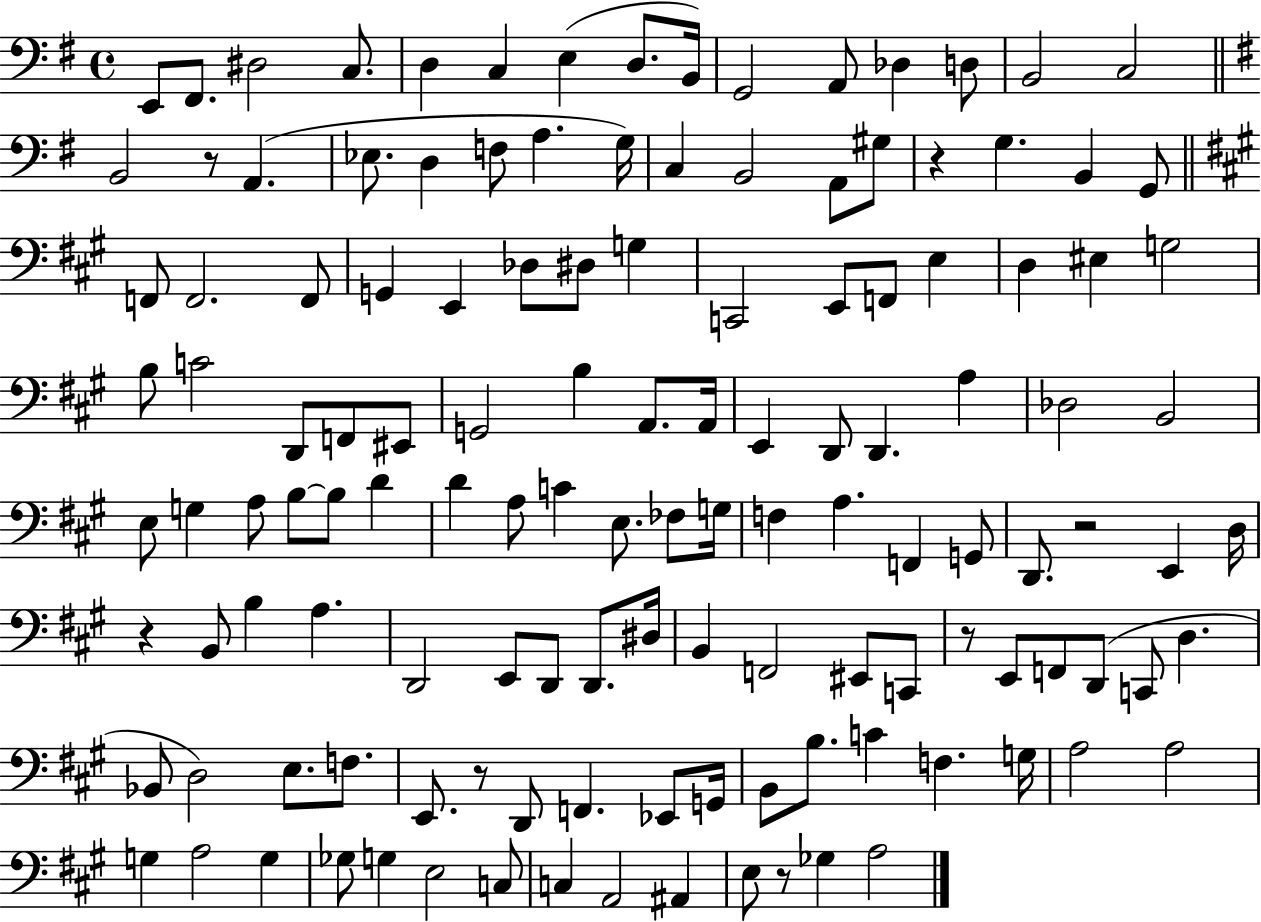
{
  \clef bass
  \time 4/4
  \defaultTimeSignature
  \key g \major
  e,8 fis,8. dis2 c8. | d4 c4 e4( d8. b,16) | g,2 a,8 des4 d8 | b,2 c2 | \break \bar "||" \break \key e \minor b,2 r8 a,4.( | ees8. d4 f8 a4. g16) | c4 b,2 a,8 gis8 | r4 g4. b,4 g,8 | \break \bar "||" \break \key a \major f,8 f,2. f,8 | g,4 e,4 des8 dis8 g4 | c,2 e,8 f,8 e4 | d4 eis4 g2 | \break b8 c'2 d,8 f,8 eis,8 | g,2 b4 a,8. a,16 | e,4 d,8 d,4. a4 | des2 b,2 | \break e8 g4 a8 b8~ b8 d'4 | d'4 a8 c'4 e8. fes8 g16 | f4 a4. f,4 g,8 | d,8. r2 e,4 d16 | \break r4 b,8 b4 a4. | d,2 e,8 d,8 d,8. dis16 | b,4 f,2 eis,8 c,8 | r8 e,8 f,8 d,8( c,8 d4. | \break bes,8 d2) e8. f8. | e,8. r8 d,8 f,4. ees,8 g,16 | b,8 b8. c'4 f4. g16 | a2 a2 | \break g4 a2 g4 | ges8 g4 e2 c8 | c4 a,2 ais,4 | e8 r8 ges4 a2 | \break \bar "|."
}